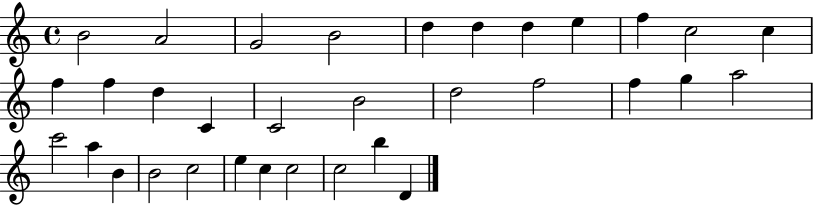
X:1
T:
M:C
L:1/8
K:C
B4 A4 | G4 B4 | d2 d2 d2 e2 | f2 c4 c2 |
f2 f2 d2 C2 | C4 B4 | d4 f4 | f2 g2 a4 |
c'4 a2 B2 | B4 c4 | e2 c2 c4 | c4 b2 D2 |]